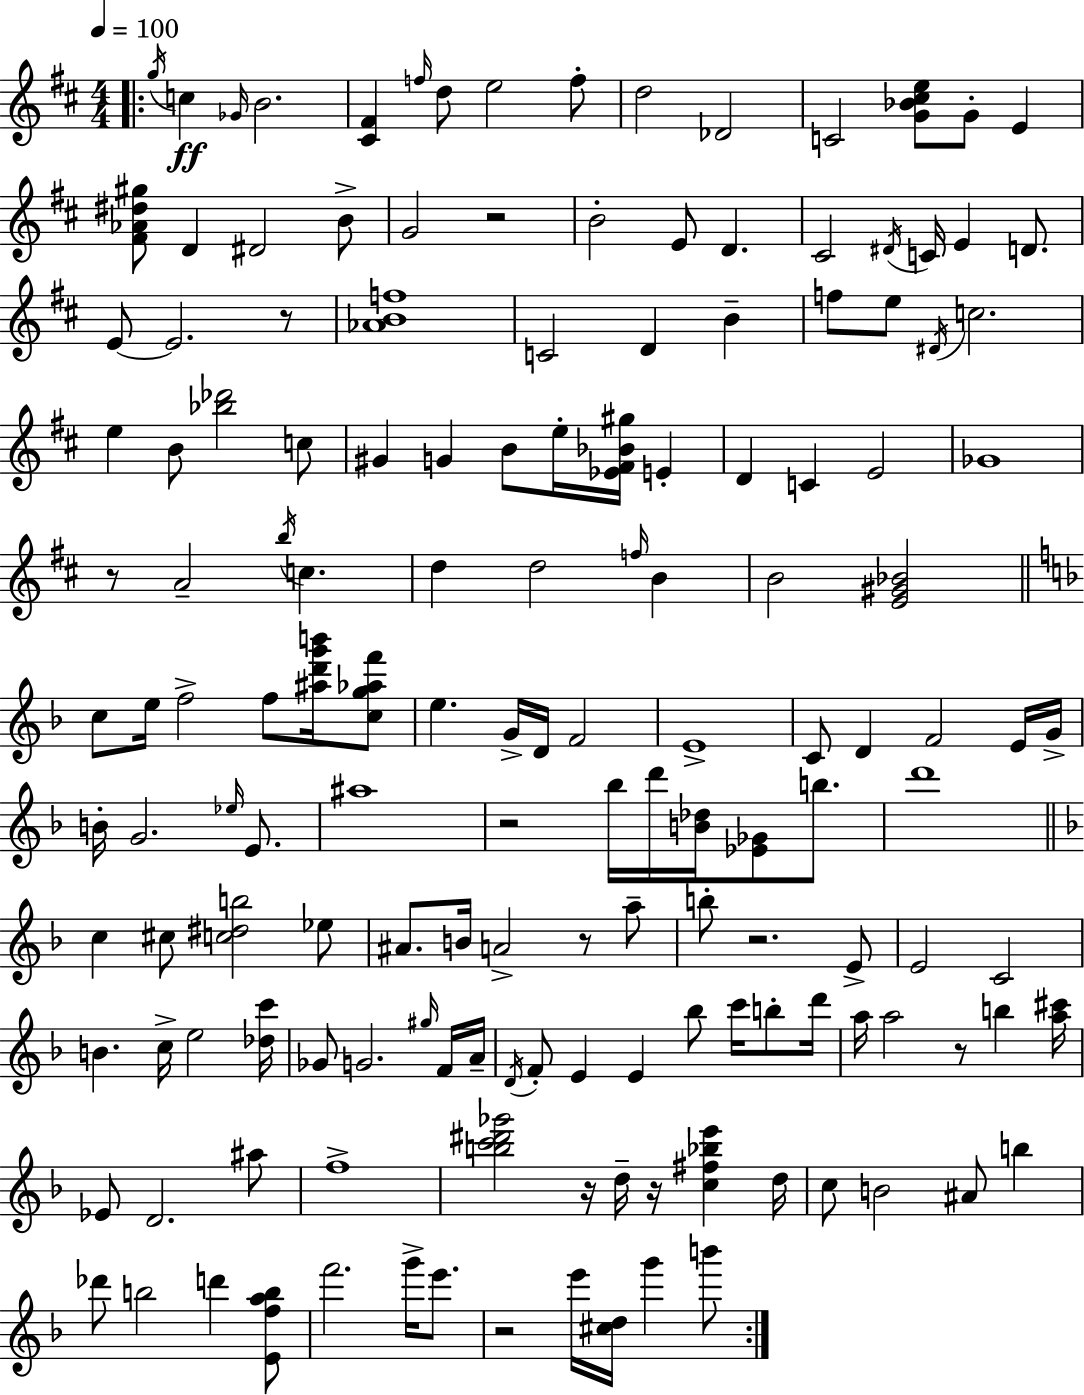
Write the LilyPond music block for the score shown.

{
  \clef treble
  \numericTimeSignature
  \time 4/4
  \key d \major
  \tempo 4 = 100
  \repeat volta 2 { \bar ".|:" \acciaccatura { g''16 }\ff c''4 \grace { ges'16 } b'2. | <cis' fis'>4 \grace { f''16 } d''8 e''2 f''8-. | d''2 des'2 | c'2 <g' bes' cis'' e''>8 g'8-. e'4 | \break <fis' aes' dis'' gis''>8 d'4 dis'2 b'8-> | g'2 r2 | b'2-. e'8 d'4. | cis'2 \acciaccatura { dis'16 } c'16 e'4 d'8. | \break e'8~ e'2. r8 | <aes' b' f''>1 | c'2 d'4 b'4-- | f''8 e''8 \acciaccatura { dis'16 } c''2. | \break e''4 b'8 <bes'' des'''>2 c''8 | gis'4 g'4 b'8 e''16-. <ees' fis' bes' gis''>16 e'4-. | d'4 c'4 e'2 | ges'1 | \break r8 a'2-- \acciaccatura { b''16 } c''4. | d''4 d''2 \grace { f''16 } b'4 | b'2 <e' gis' bes'>2 | \bar "||" \break \key f \major c''8 e''16 f''2-> f''8 <ais'' d''' g''' b'''>16 <c'' g'' aes'' f'''>8 | e''4. g'16-> d'16 f'2 | e'1-> | c'8 d'4 f'2 e'16 g'16-> | \break b'16-. g'2. \grace { ees''16 } e'8. | ais''1 | r2 bes''16 d'''16 <b' des''>16 <ees' ges'>8 b''8. | d'''1 | \break \bar "||" \break \key d \minor c''4 cis''8 <c'' dis'' b''>2 ees''8 | ais'8. b'16 a'2-> r8 a''8-- | b''8-. r2. e'8-> | e'2 c'2 | \break b'4. c''16-> e''2 <des'' c'''>16 | ges'8 g'2. \grace { gis''16 } f'16 a'16-- | \acciaccatura { d'16 } f'8-. e'4 e'4 bes''8 c'''16 b''8-. d'''16 | a''16 a''2 r8 b''4 <a'' cis'''>16 | \break ees'8 d'2. ais''8 | f''1-> | <b'' c''' dis''' ges'''>2 r16 d''16-- r16 <c'' fis'' bes'' e'''>4 d''16 | c''8 b'2 ais'8 b''4 | \break des'''8 b''2 d'''4 <e' f'' a'' b''>8 | f'''2. g'''16-> e'''8. | r2 e'''16 <cis'' d''>16 g'''4 b'''8 | }
}